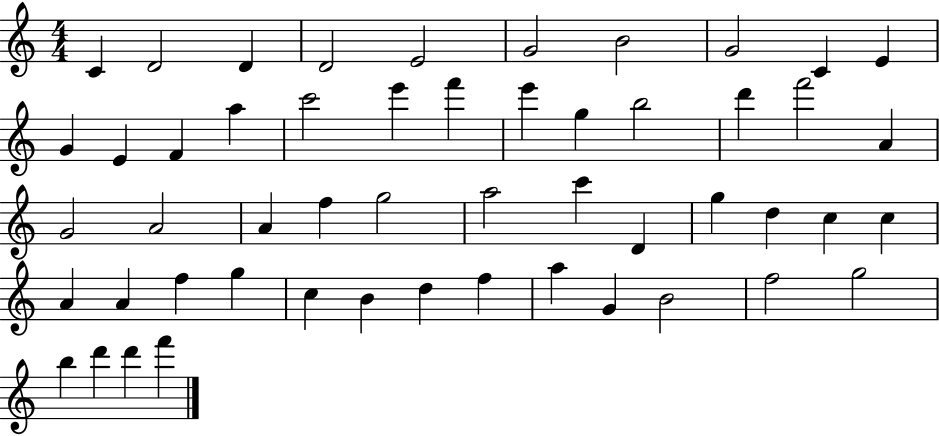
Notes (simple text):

C4/q D4/h D4/q D4/h E4/h G4/h B4/h G4/h C4/q E4/q G4/q E4/q F4/q A5/q C6/h E6/q F6/q E6/q G5/q B5/h D6/q F6/h A4/q G4/h A4/h A4/q F5/q G5/h A5/h C6/q D4/q G5/q D5/q C5/q C5/q A4/q A4/q F5/q G5/q C5/q B4/q D5/q F5/q A5/q G4/q B4/h F5/h G5/h B5/q D6/q D6/q F6/q